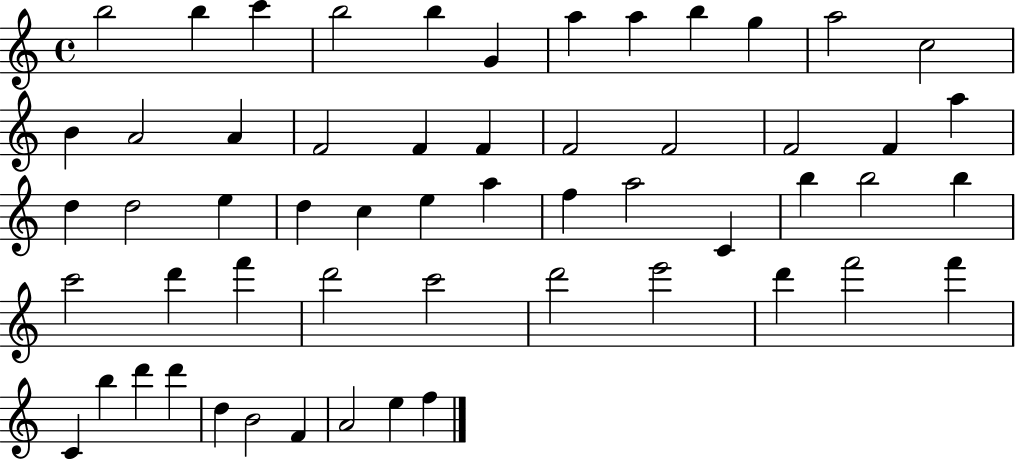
X:1
T:
M:C
L:1/8
K:C
b4 b2 c'2 | b4 b2 G2 | a2 a2 b2 g2 | a4 c4 |
B2 A4 A2 | F4 F2 F2 | F4 F4 | F4 F2 a2 |
d2 d4 e2 | d2 c2 e2 a2 | f2 a4 C2 | b2 b4 b2 |
c'4 d'2 f'2 | d'4 c'4 | d'4 e'4 | d'2 f'4 f'2 |
C2 b2 d'2 d'2 | d2 B4 F2 | A4 e2 f2 |]